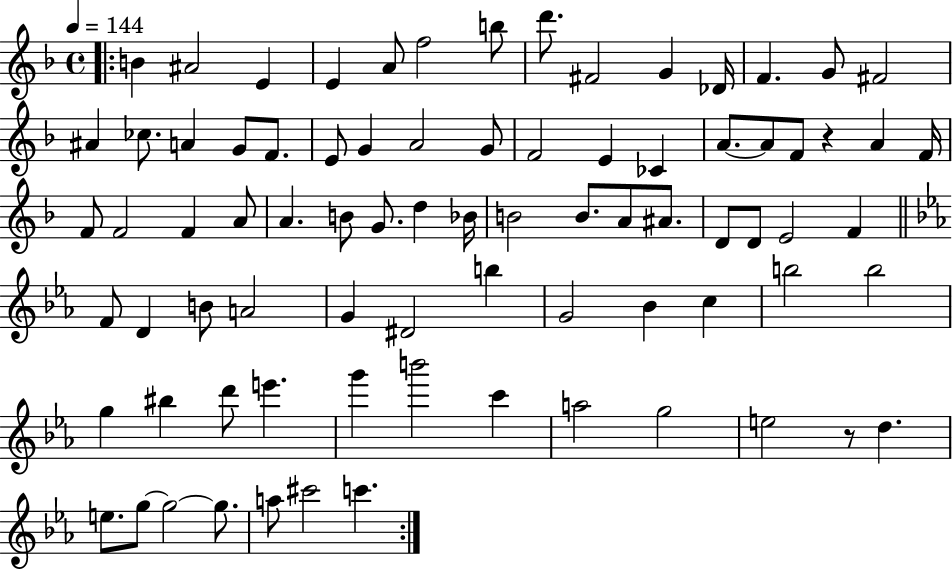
{
  \clef treble
  \time 4/4
  \defaultTimeSignature
  \key f \major
  \tempo 4 = 144
  \repeat volta 2 { \bar ".|:" b'4 ais'2 e'4 | e'4 a'8 f''2 b''8 | d'''8. fis'2 g'4 des'16 | f'4. g'8 fis'2 | \break ais'4 ces''8. a'4 g'8 f'8. | e'8 g'4 a'2 g'8 | f'2 e'4 ces'4 | a'8.~ a'8 f'8 r4 a'4 f'16 | \break f'8 f'2 f'4 a'8 | a'4. b'8 g'8. d''4 bes'16 | b'2 b'8. a'8 ais'8. | d'8 d'8 e'2 f'4 | \break \bar "||" \break \key ees \major f'8 d'4 b'8 a'2 | g'4 dis'2 b''4 | g'2 bes'4 c''4 | b''2 b''2 | \break g''4 bis''4 d'''8 e'''4. | g'''4 b'''2 c'''4 | a''2 g''2 | e''2 r8 d''4. | \break e''8. g''8~ g''2~ g''8. | a''8 cis'''2 c'''4. | }
}